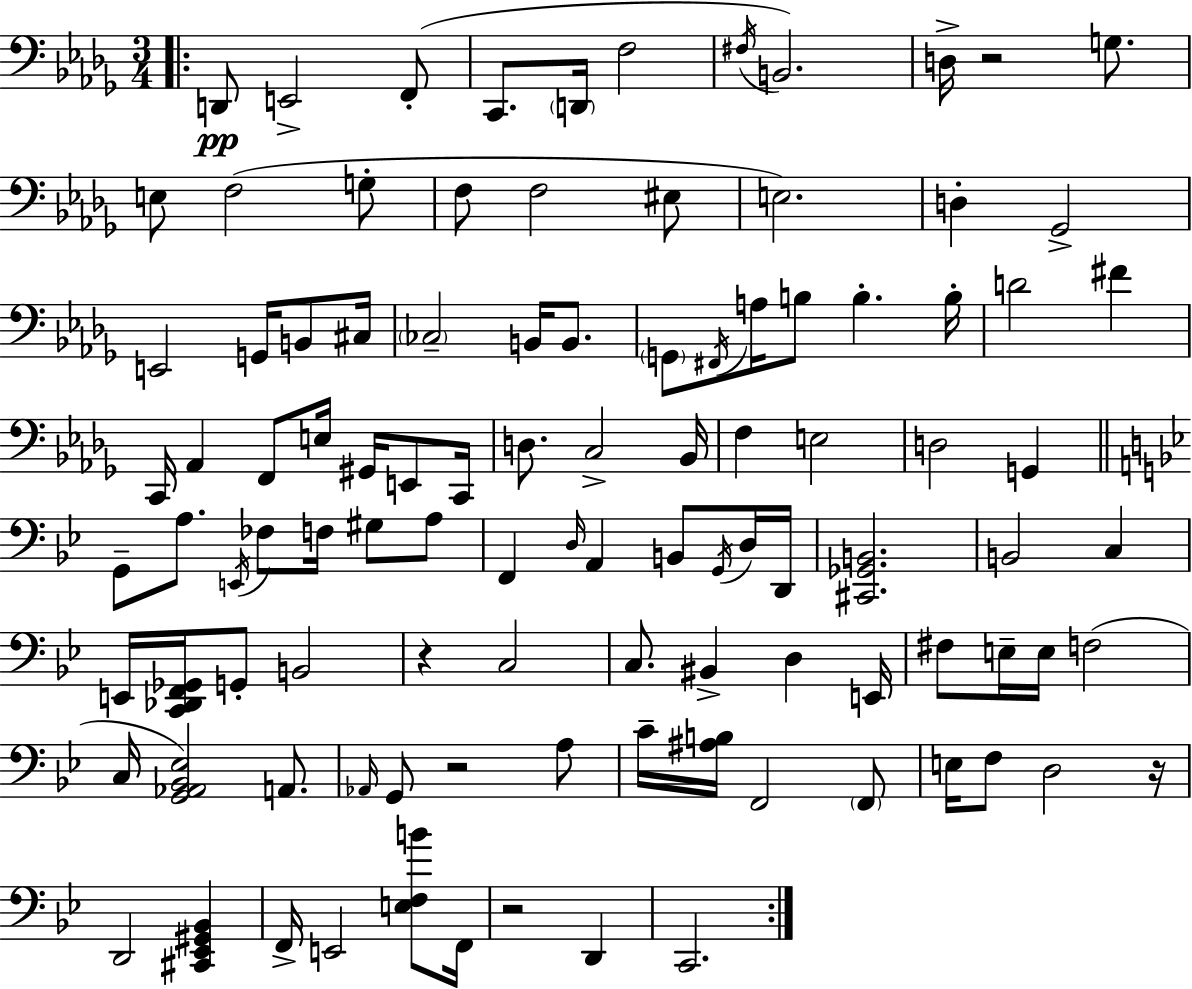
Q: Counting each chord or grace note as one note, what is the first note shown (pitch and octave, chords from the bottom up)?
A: D2